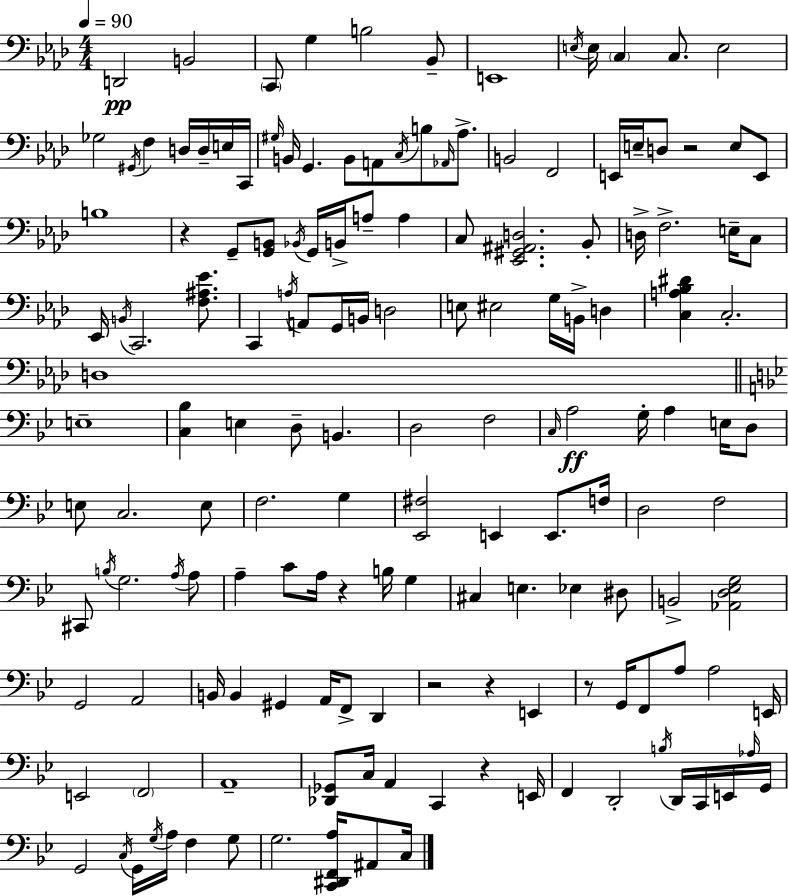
D2/h B2/h C2/e G3/q B3/h Bb2/e E2/w {E3/s} E3/s C3/q C3/e. E3/h Gb3/h {G#2/s} F3/q D3/s D3/s E3/s C2/s {G#3/s} B2/s G2/q. B2/e A2/e {C3/s} B3/e {Ab2/s} Ab3/e. B2/h F2/h E2/s E3/s D3/e R/h E3/e E2/e B3/w R/q G2/e [G2,B2]/e {Bb2/s} G2/s B2/s A3/e A3/q C3/e [Eb2,G#2,A#2,D3]/h. Bb2/e D3/s F3/h. E3/s C3/e Eb2/s {B2/s} C2/h. [F3,A#3,Eb4]/e. C2/q {A3/s} A2/e G2/s B2/s D3/h E3/e E#3/h G3/s B2/s D3/q [C3,A3,Bb3,D#4]/q C3/h. D3/w E3/w [C3,Bb3]/q E3/q D3/e B2/q. D3/h F3/h {C3/s} A3/h G3/s A3/q E3/s D3/e E3/e C3/h. E3/e F3/h. G3/q [Eb2,F#3]/h E2/q E2/e. F3/s D3/h F3/h C#2/e {B3/s} G3/h. {A3/s} A3/e A3/q C4/e A3/s R/q B3/s G3/q C#3/q E3/q. Eb3/q D#3/e B2/h [Ab2,D3,Eb3,G3]/h G2/h A2/h B2/s B2/q G#2/q A2/s F2/e D2/q R/h R/q E2/q R/e G2/s F2/e A3/e A3/h E2/s E2/h F2/h A2/w [Db2,Gb2]/e C3/s A2/q C2/q R/q E2/s F2/q D2/h {B3/s} D2/s C2/s E2/s {Ab3/s} G2/s G2/h {C3/s} G2/s {G3/s} A3/s F3/q G3/e G3/h. [C2,D#2,F2,A3]/s A#2/e C3/s